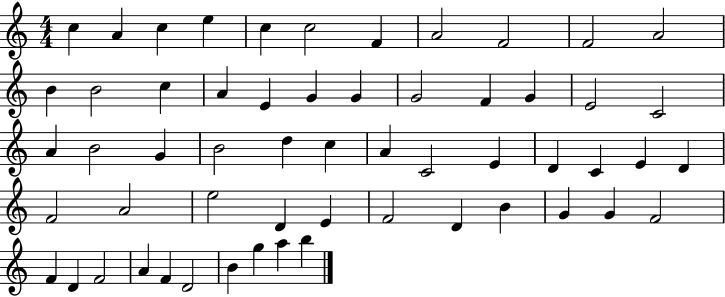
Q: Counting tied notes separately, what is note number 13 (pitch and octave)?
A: B4